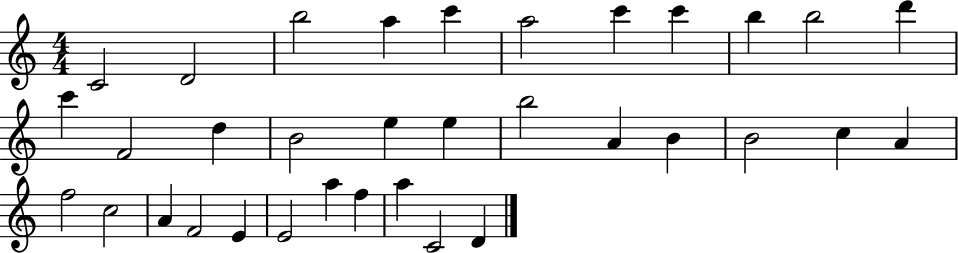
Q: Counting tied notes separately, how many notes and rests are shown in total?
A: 34